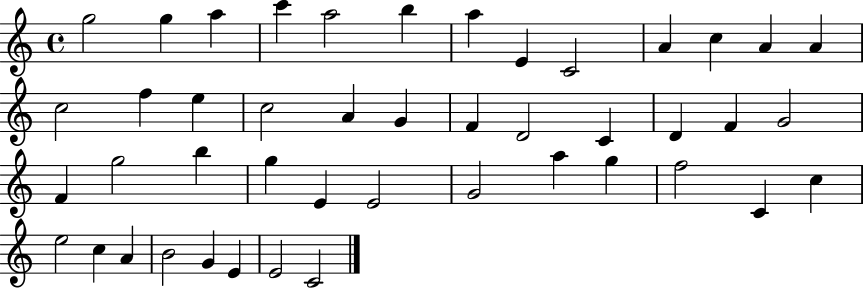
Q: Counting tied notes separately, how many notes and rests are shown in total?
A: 45